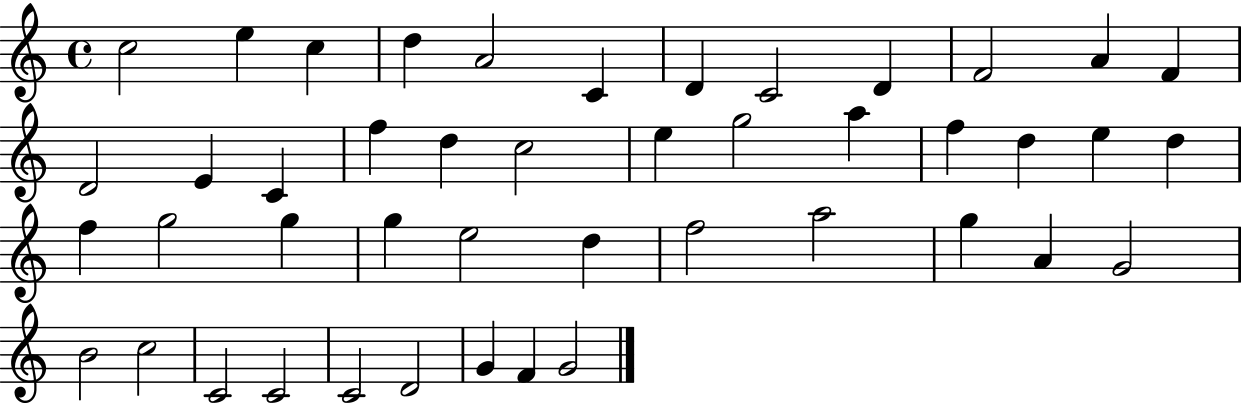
{
  \clef treble
  \time 4/4
  \defaultTimeSignature
  \key c \major
  c''2 e''4 c''4 | d''4 a'2 c'4 | d'4 c'2 d'4 | f'2 a'4 f'4 | \break d'2 e'4 c'4 | f''4 d''4 c''2 | e''4 g''2 a''4 | f''4 d''4 e''4 d''4 | \break f''4 g''2 g''4 | g''4 e''2 d''4 | f''2 a''2 | g''4 a'4 g'2 | \break b'2 c''2 | c'2 c'2 | c'2 d'2 | g'4 f'4 g'2 | \break \bar "|."
}